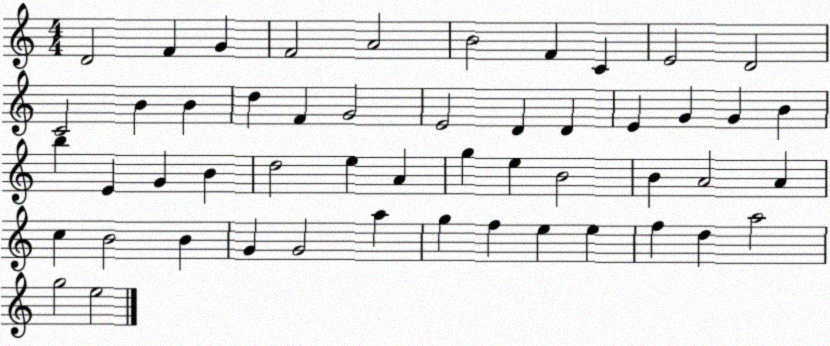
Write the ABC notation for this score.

X:1
T:
M:4/4
L:1/8
K:C
D4 F2 G2 | F4 A4 | B4 F2 C2 | E4 D4 |
C4 B2 B2 | d2 F2 G4 | E4 D2 D2 | E2 G2 G2 B2 |
b2 E2 G2 B2 | d4 e2 A2 | g2 e2 B4 | B2 A4 A2 |
c2 B4 B2 | G2 G4 a2 | g2 f2 e2 e2 | f2 d2 a4 |
g4 e4 |]